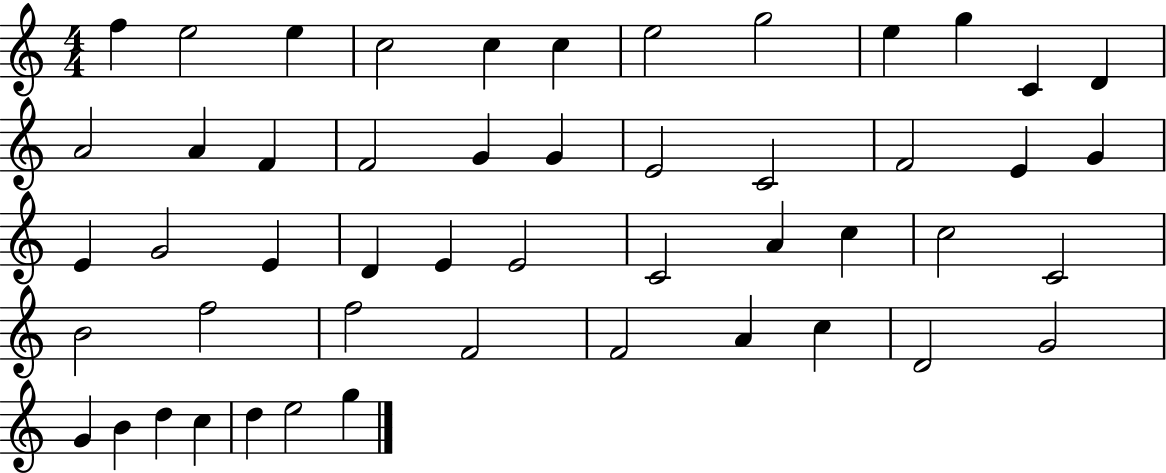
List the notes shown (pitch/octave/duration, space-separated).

F5/q E5/h E5/q C5/h C5/q C5/q E5/h G5/h E5/q G5/q C4/q D4/q A4/h A4/q F4/q F4/h G4/q G4/q E4/h C4/h F4/h E4/q G4/q E4/q G4/h E4/q D4/q E4/q E4/h C4/h A4/q C5/q C5/h C4/h B4/h F5/h F5/h F4/h F4/h A4/q C5/q D4/h G4/h G4/q B4/q D5/q C5/q D5/q E5/h G5/q